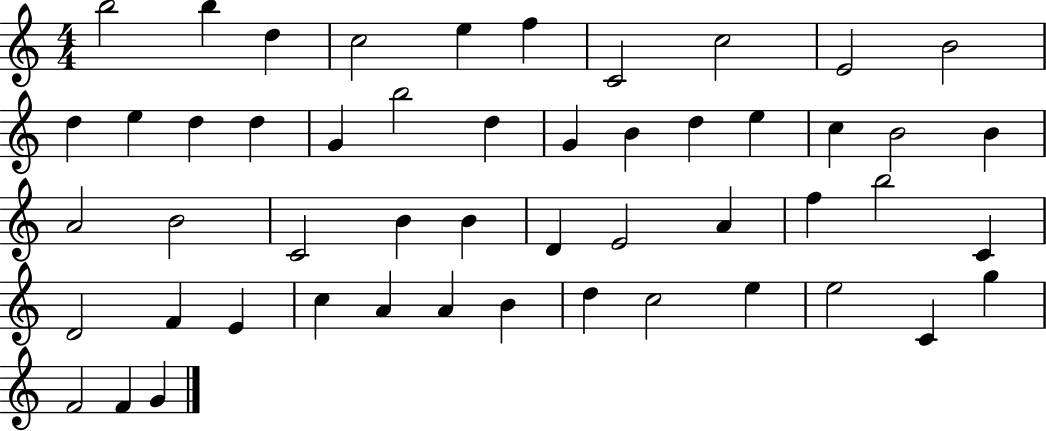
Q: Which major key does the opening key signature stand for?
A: C major